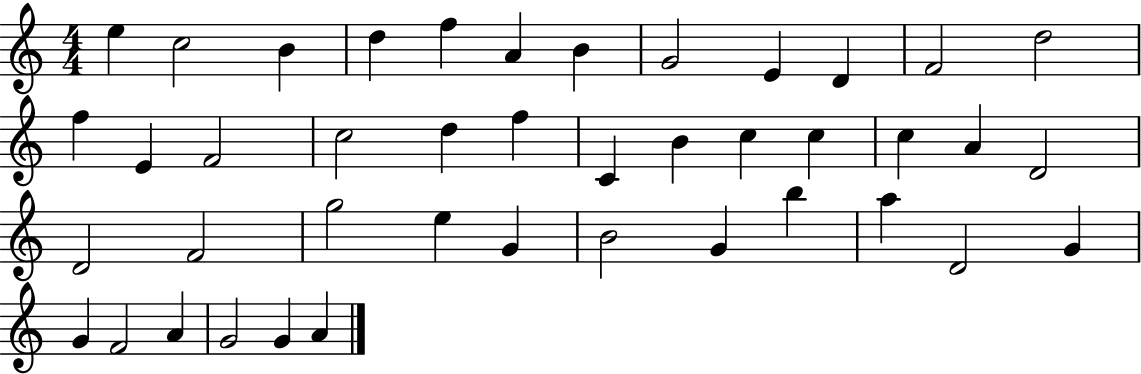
{
  \clef treble
  \numericTimeSignature
  \time 4/4
  \key c \major
  e''4 c''2 b'4 | d''4 f''4 a'4 b'4 | g'2 e'4 d'4 | f'2 d''2 | \break f''4 e'4 f'2 | c''2 d''4 f''4 | c'4 b'4 c''4 c''4 | c''4 a'4 d'2 | \break d'2 f'2 | g''2 e''4 g'4 | b'2 g'4 b''4 | a''4 d'2 g'4 | \break g'4 f'2 a'4 | g'2 g'4 a'4 | \bar "|."
}